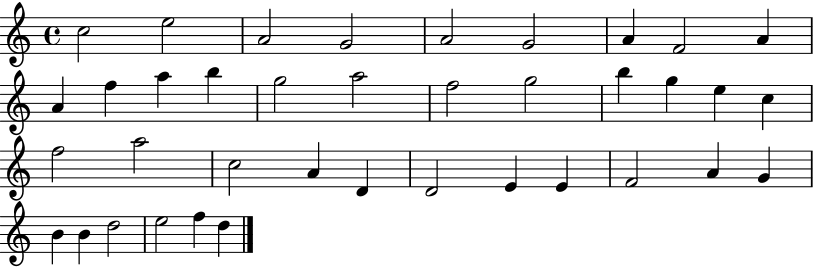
X:1
T:
M:C
L:1/8
K:C
c4 e4 | A4 G4 | A4 G4 | A2 F4 A2 |
A2 f2 a2 b2 | g4 a4 | f4 g4 | b2 g2 e2 c2 |
f4 a4 | c4 A2 D2 | D4 E2 E2 | F4 A2 G2 |
B2 B2 d4 | e4 f2 d2 |]